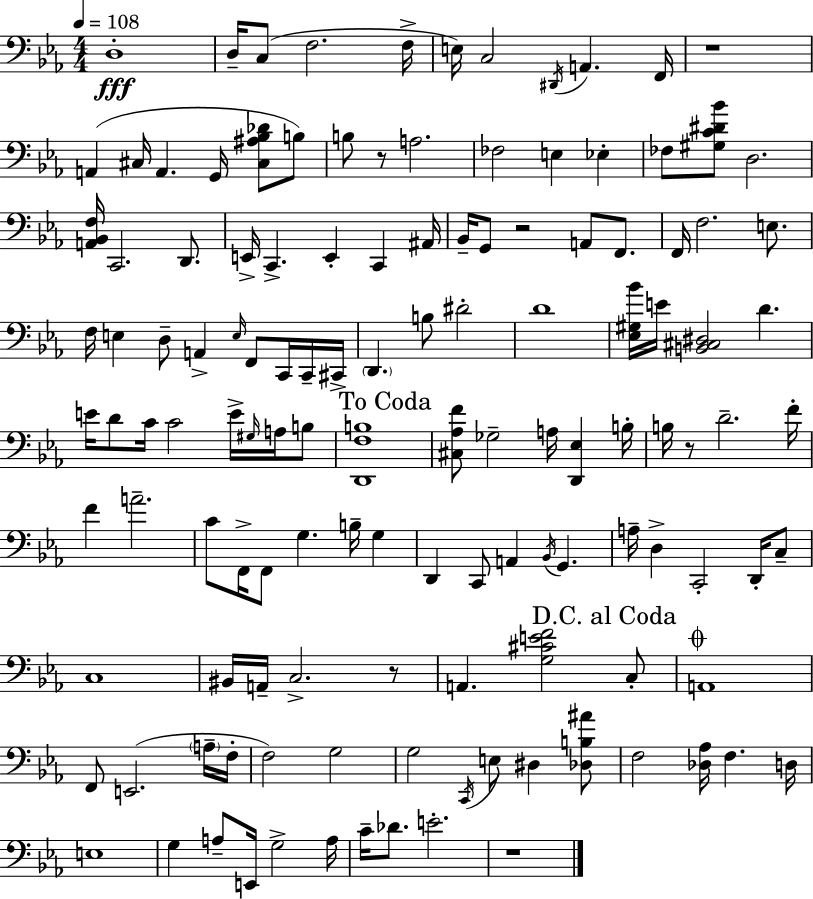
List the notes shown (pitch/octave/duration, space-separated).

D3/w D3/s C3/e F3/h. F3/s E3/s C3/h {D#2/s} A2/q. F2/s R/w A2/q C#3/s A2/q. G2/s [C#3,A#3,Bb3,Db4]/e B3/e B3/e R/e A3/h. Fb3/h E3/q Eb3/q Fb3/e [G#3,C4,D#4,Bb4]/e D3/h. [A2,Bb2,F3]/s C2/h. D2/e. E2/s C2/q. E2/q C2/q A#2/s Bb2/s G2/e R/h A2/e F2/e. F2/s F3/h. E3/e. F3/s E3/q D3/e A2/q {E3/s} F2/e C2/s C2/s C#2/s D2/q. B3/e D#4/h D4/w [Eb3,G#3,Bb4]/s E4/s [B2,C#3,D#3]/h D4/q. E4/s D4/e C4/s C4/h E4/s {G#3/s} A3/s B3/e [D2,F3,B3]/w [C#3,Ab3,F4]/e Gb3/h A3/s [D2,Eb3]/q B3/s B3/s R/e D4/h. F4/s F4/q A4/h. C4/e F2/s F2/e G3/q. B3/s G3/q D2/q C2/e A2/q {Bb2/s} G2/q. A3/s D3/q C2/h D2/s C3/e C3/w B#2/s A2/s C3/h. R/e A2/q. [G3,C#4,E4,F4]/h C3/e A2/w F2/e E2/h. A3/s F3/s F3/h G3/h G3/h {C2/s} E3/e D#3/q [Db3,B3,A#4]/e F3/h [Db3,Ab3]/s F3/q. D3/s E3/w G3/q A3/e E2/s G3/h A3/s C4/s Db4/e. E4/h. R/w